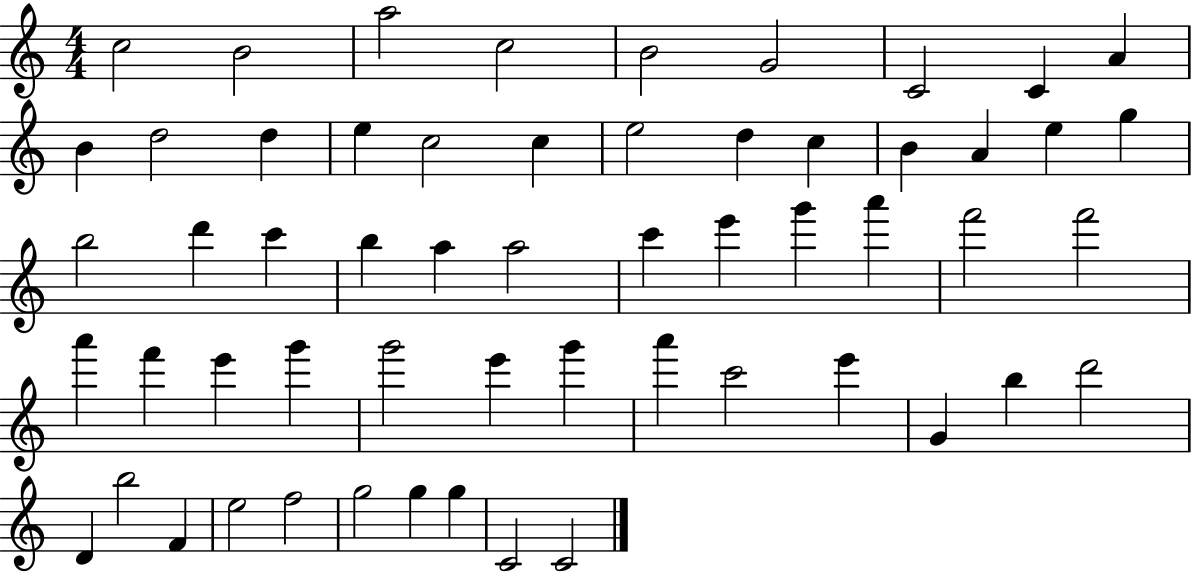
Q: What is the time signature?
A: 4/4